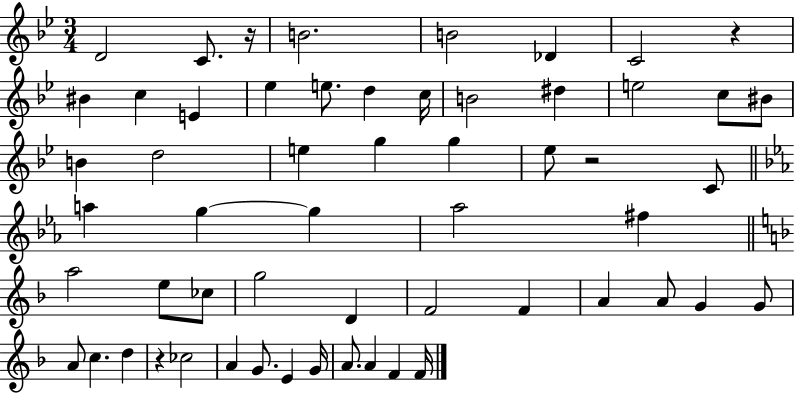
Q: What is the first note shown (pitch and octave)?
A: D4